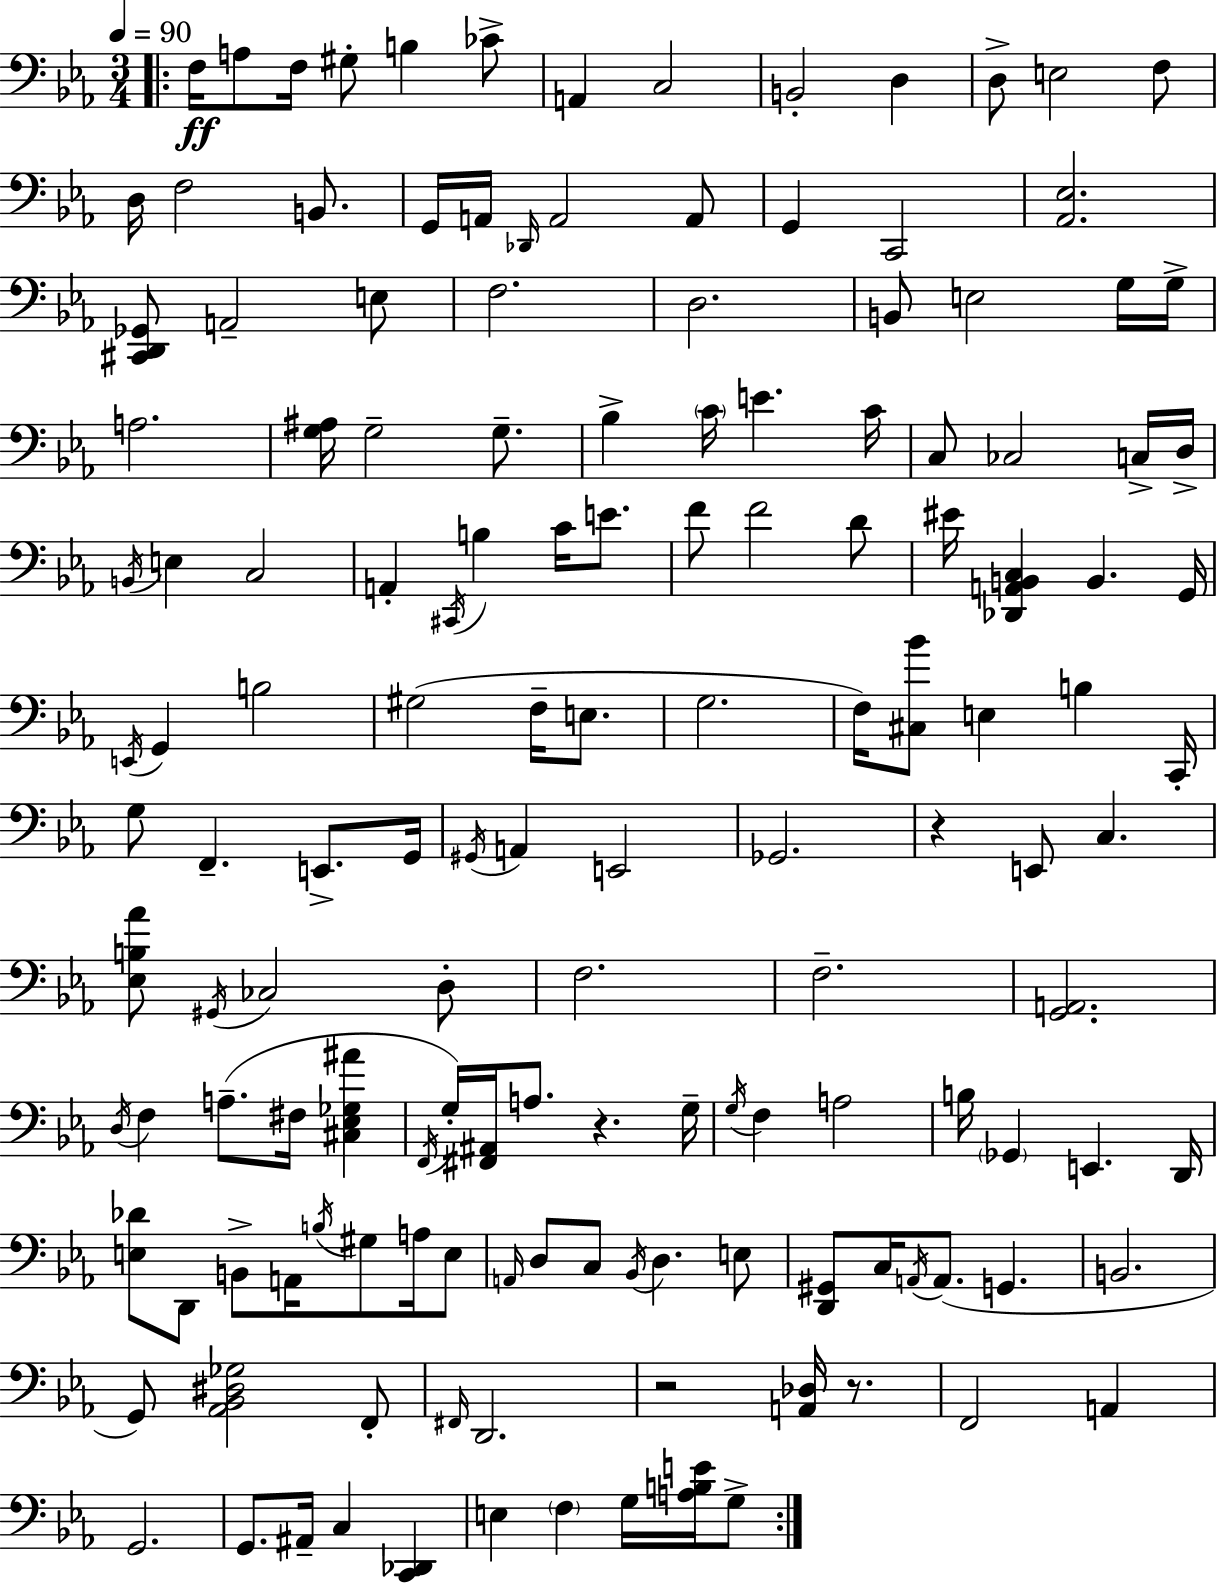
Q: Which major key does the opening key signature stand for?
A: Eb major